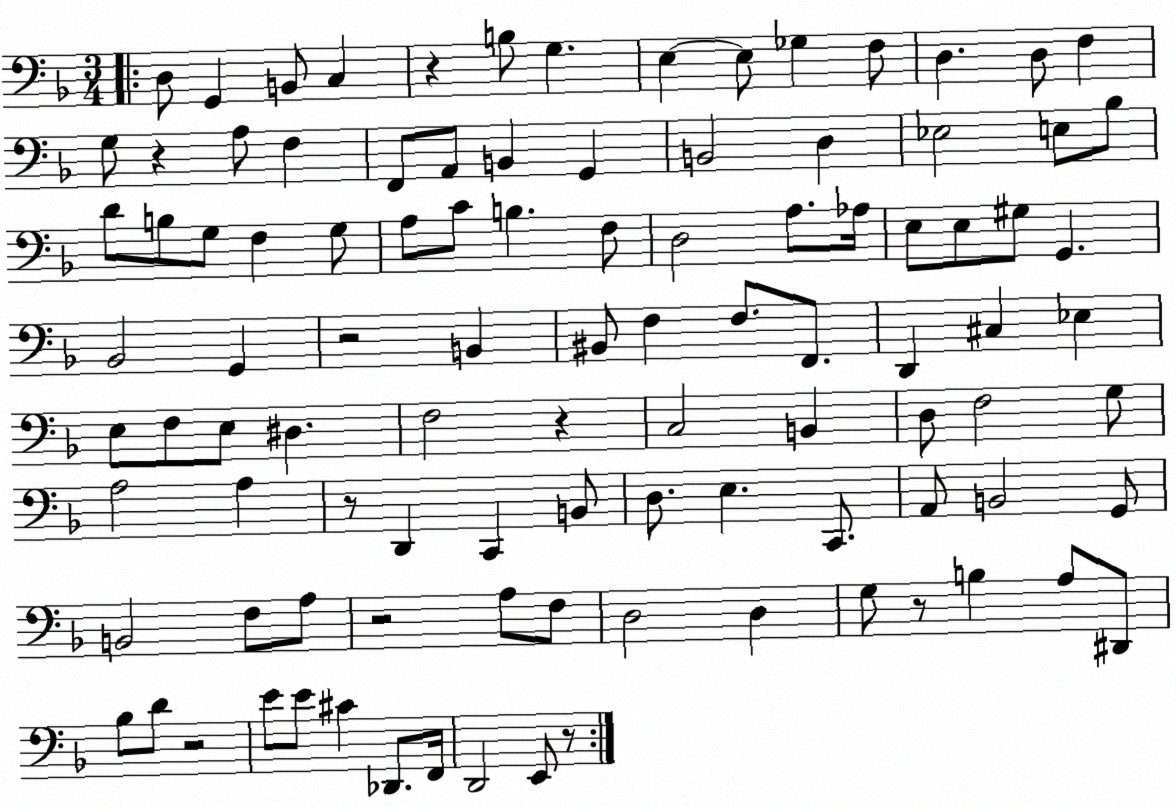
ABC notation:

X:1
T:
M:3/4
L:1/8
K:F clef=bass
|: D, G,,2 =B,, C,2 | z2 =B, G,3 | E,2- E, _G,2 F, | D,3 D, F,2 |
G, z2 A, F,2 | F,, A,, =B,,2 G,,2 | =B,,4 D,2 | _E,4 =E, B, |
D =B, G, F,2 G, | A, C =B,3 F, | D,4 A,3/2 _A,/2 | E, E, ^G, =G,,3 |
B,,4 G,,2 | z4 =B,,2 | ^B,, F,2 F,3/2 F,,3/2 | D,,2 ^C,2 _E,2 |
E, F, E, ^D,3 | F,4 z2 | C,4 =B,,2 | D, F,4 G, |
A,4 A,2 | z D,,2 C,,2 =B,, | D,3/2 E,3 C,,3/2 | A,, =B,,4 G,, |
=B,,4 F, A, | z4 A, F, | D,4 D,2 | G, z =B,2 A, ^D,, |
B, D z4 | E E ^C2 _D,,3/2 F,,/2 | D,,4 E,, z :|